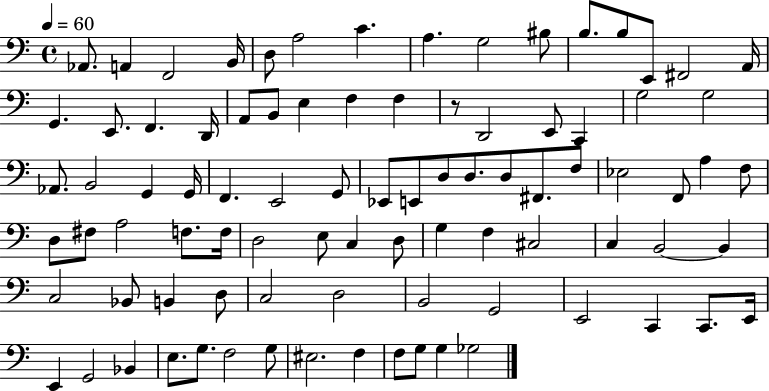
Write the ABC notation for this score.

X:1
T:
M:C
L:1/8
Q:1/4=60
K:C clef=bass
_A,,3/2 =A,,2 F,,4 B,,/2 | D, A,4 C3 | A,3 G,4 ^B, | B,3/2 B, E,, ^F,,4 A,,/2 |
G,,3 E,,3/2 F,,3 D,,/2 | A,, B,, E,2 F,2 F,2 | z D,,4 E,, C,,2 | G,4 G,4 |
_A,,3/2 B,,4 G,,2 G,,/2 | F,,3 E,,4 G,, | _E,, =E,, D, D,3/2 D, ^F,,3/2 =F, | _E,4 F,, A,2 F, |
D, ^F, A,4 =F,3/2 =F,/2 | D,4 E, C,2 D, | G,2 F,2 ^C,4 | C,2 B,,4- B,,2 |
C,4 _B,, =B,,2 D, | C,4 D,4 | B,,4 G,,4 | E,,4 C,,2 C,,3/2 E,,/2 |
E,,2 G,,4 _B,,2 | E,3/2 G,3/2 F,4 G, | ^E,6 F,2 | F, G, G,2 _G,4 |]